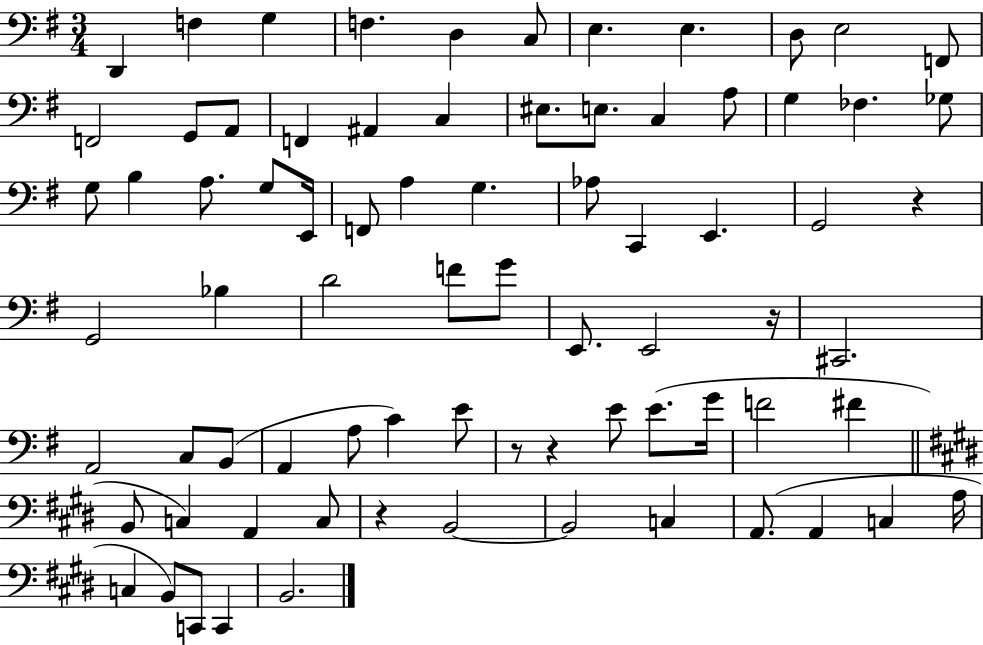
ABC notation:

X:1
T:
M:3/4
L:1/8
K:G clef=bass
D,,2 =F,2 G,2 | =F,3 D,2 C, | E,3 E,3 | D, E,4 =F,, |
=F,,4 G,, A,, | =F,,2 ^A,,2 C,2 | ^E,3/2 =E,3/2 C,2 A, | G,2 _F,3 _G, |
G, B,2 A,3/2 G, E,,/2 | =F,, A,2 G,3 | _A, C,,2 E,,3 | G,,4 z2 |
G,,4 _B,2 | D4 =F G | E,,3/2 E,,4 z/2 | ^C,,6 |
A,,4 C, (B,, | A,,2 A, C2) E | z z2 E (E3/2 G/2 | =F4 ^F2 ||
K:E clef=bass
B,, =C,2) A,,2 =C, | z2 B,,4- | B,,4 =C,2 | (A,,3/2 A,,2 =C,2 A,/2 |
=C,2 B,,) =C,, =C,,2 | B,,6 |]